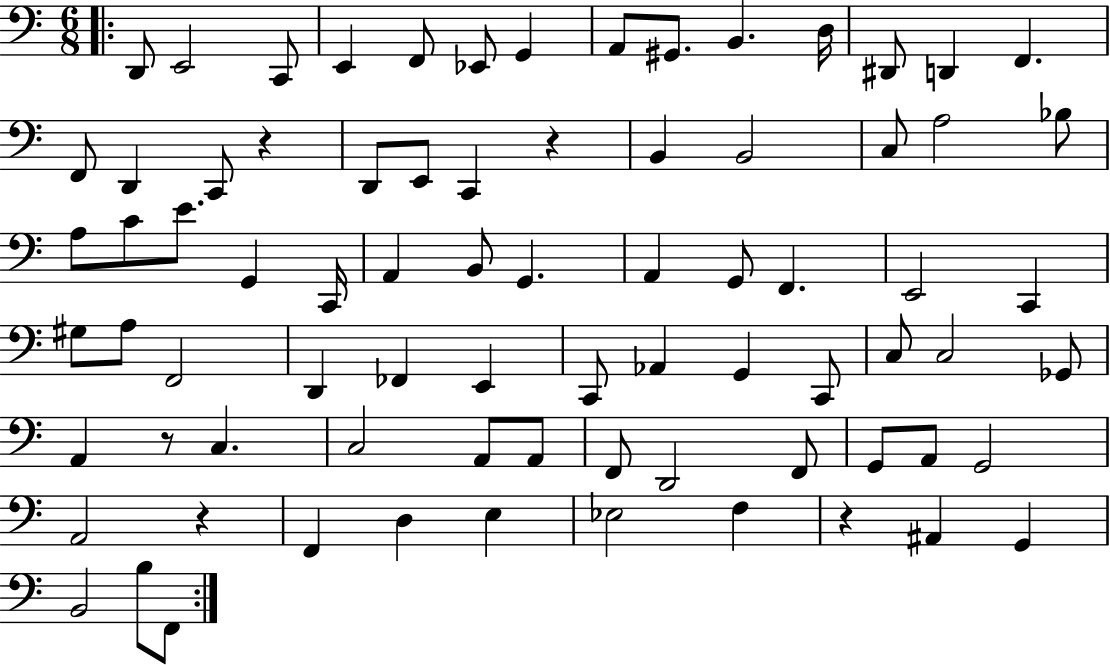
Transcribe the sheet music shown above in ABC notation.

X:1
T:
M:6/8
L:1/8
K:C clef=bass
|: D,, E,,4 C,, | E,,2 F,, _E,, G,,2 | A,, ^G,,3/2 B,,3 D,/2 | ^D,, =D,,2 F,,3 |
F,, D,,2 C,, z2 | D,, E,, C,,2 z2 | B,,2 B,,4 | C, A,4 _B, |
A, C E3/2 G,,2 C,,/2 | A,,2 B,, G,,3 | A,,2 G,, F,,3 | E,,4 C,,2 |
^G, A, F,,4 | D,,2 _F,,2 E,,2 | C,, _A,,2 G,,2 C,, | C, C,4 _G,, |
A,,2 z C,3 | C,4 A,, A,, | F,, D,,4 F,, | G,, A,, G,,4 |
A,,4 z2 | F,,2 D,2 E,2 | _E,4 F,2 | z2 ^A,,2 G,,2 |
B,,4 B, F,, :|